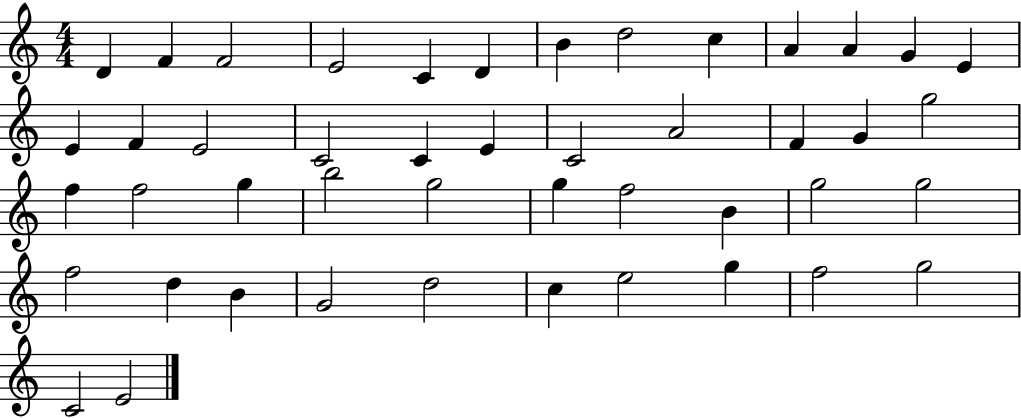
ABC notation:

X:1
T:
M:4/4
L:1/8
K:C
D2 F2 F4 | E4 C2 D2 | B2 d4 c2 | A2 A2 G2 E2 |
E2 F2 E4 | C4 C2 E2 | C4 A4 | F2 G2 g4 |
f2 f4 g2 | b4 g4 | g2 f4 B2 | g4 g4 |
f4 d2 B2 | G4 d4 | c2 e4 g2 | f4 g4 |
C4 E4 |]